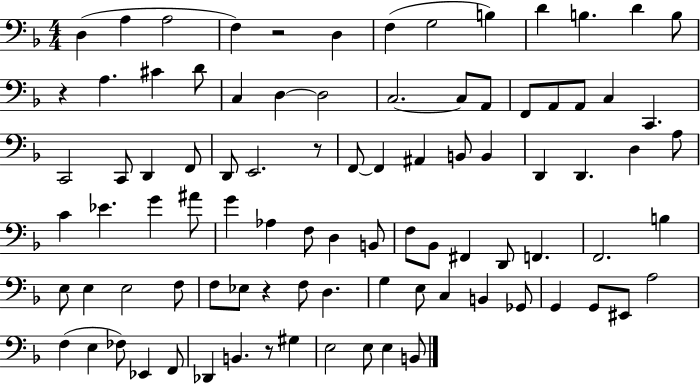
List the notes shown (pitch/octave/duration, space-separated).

D3/q A3/q A3/h F3/q R/h D3/q F3/q G3/h B3/q D4/q B3/q. D4/q B3/e R/q A3/q. C#4/q D4/e C3/q D3/q D3/h C3/h. C3/e A2/e F2/e A2/e A2/e C3/q C2/q. C2/h C2/e D2/q F2/e D2/e E2/h. R/e F2/e F2/q A#2/q B2/e B2/q D2/q D2/q. D3/q A3/e C4/q Eb4/q. G4/q A#4/e G4/q Ab3/q F3/e D3/q B2/e F3/e Bb2/e F#2/q D2/e F2/q. F2/h. B3/q E3/e E3/q E3/h F3/e F3/e Eb3/e R/q F3/e D3/q. G3/q E3/e C3/q B2/q Gb2/e G2/q G2/e E#2/e A3/h F3/q E3/q Fb3/e Eb2/q F2/e Db2/q B2/q. R/e G#3/q E3/h E3/e E3/q B2/e